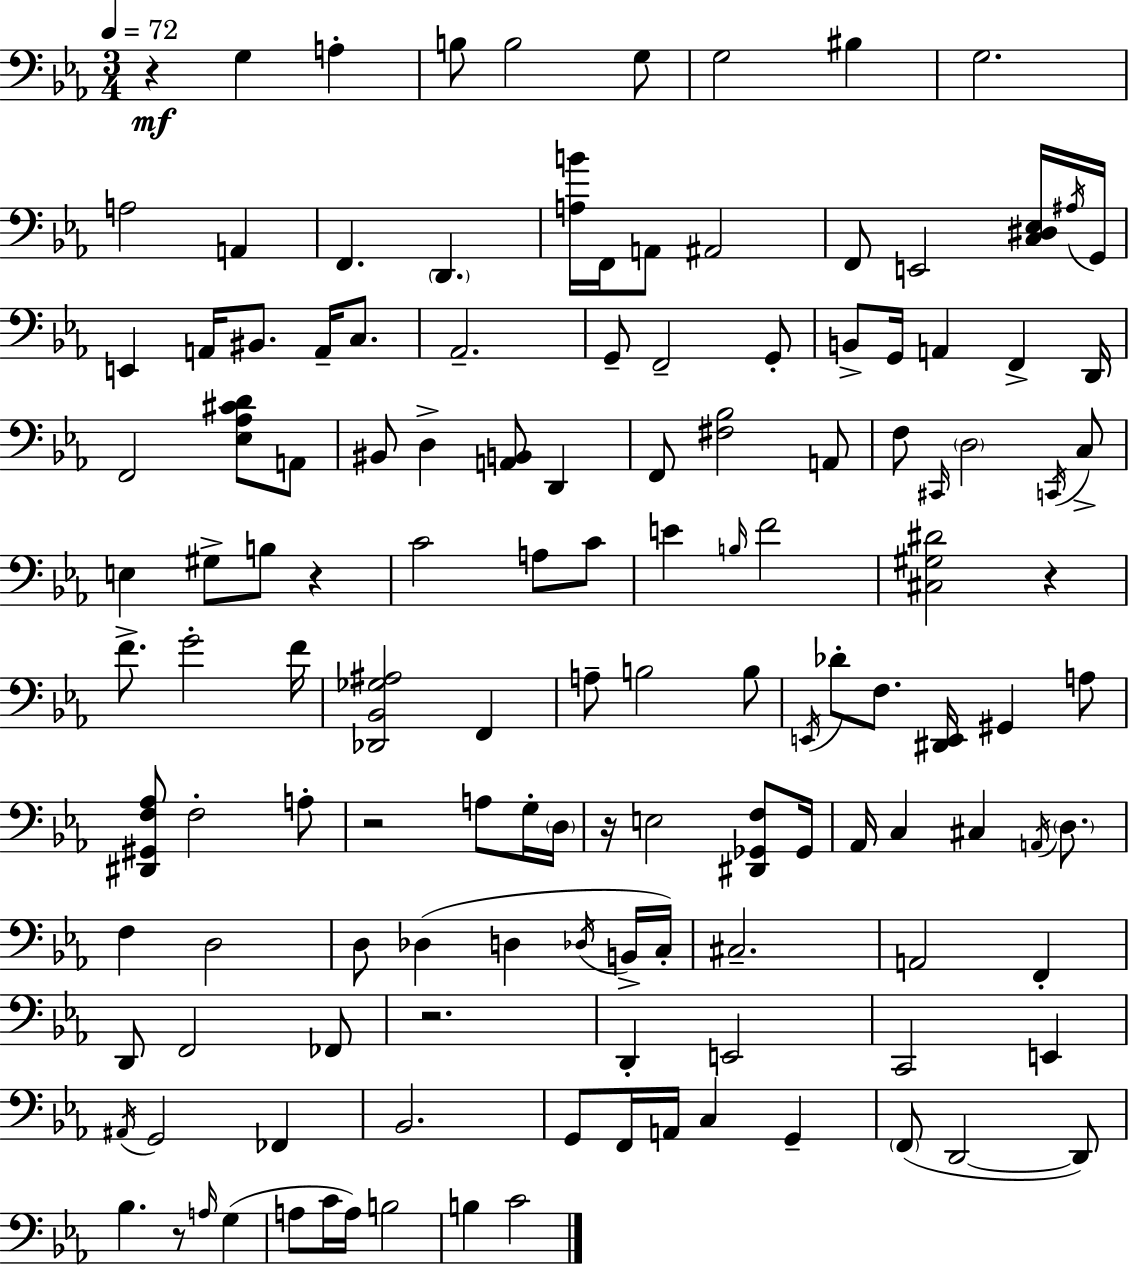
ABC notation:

X:1
T:
M:3/4
L:1/8
Q:1/4=72
K:Eb clef=bass
!mf!z2 G,2 .=A,2 | =B, =B,4 G, | G,4 ^B,2 | G,6 |
=A,4 =A,,2 | F,,3 D,,3 | [=A,=B]/2 F,,/2 =A,, ^A,,4 | F,, =E,,4 [C,^D,_E,]/2 {/^A,/2} G,,/2 |
=E,,2 =A,,/2 ^B,,3/2 !tenuto!=A,,/2 C,3/2 | !tenuto!A,,6 | !tenuto!G,, !tenuto!F,,4 .G,, | !accent!=B,, G,,/2 =A,,2 !accent!F,,2 D,,/2 |
F,,4 [E,A,^CD] =A,, | ^B,, !accent!D,2 [=A,,=B,,] D,,2 | F,, [^F,B,]4 =A,, | F, {^C,,/2} D,4 {/=C,,/2} !accent!=C, |
=E,2 !accent!^G, =B, z2 | C4 =A, C | =E2 {=B,/2} F4 | [^C,^G,^D]4 z2 |
!accent!F3/2 .G4 F/2 | [_D,,B,,_G,^A,]4 F,,2 | !tenuto!=A, =B,4 =B, | {/=E,,/2} ._D F,3/2 [^D,,=E,,]/2 ^G,,2 =A, |
[^D,,^G,,F,A,] .F,4 .=A, | z4 =A, .G,/2 D,/2 | z/2 =E,4 [^D,,_G,,F,] _G,,/2 | A,,/2 C,2 ^C,2 {/=A,,/2} D,3/2 |
F,2 D,4 | D, (_D,2 =D,2 {/_D,/2} !accent!=B,,/2 .C,/2) | !tenuto!^C,6 | =A,,4 .F,,2 |
D,, F,,4 _F,, | z6 | .D,,2 =E,,4 | C,,4 =E,,2 |
{/^A,,/2} G,,4 _F,,2 | B,,6 | G,, F,,/2 =A,,/2 C,2 !tenuto!G,,2 | (F,, D,,4- D,,) |
B,3 z {=A,/2} (G,2 | =A, C/2 =A,/2) =B,4 | =B,2 C4 |]